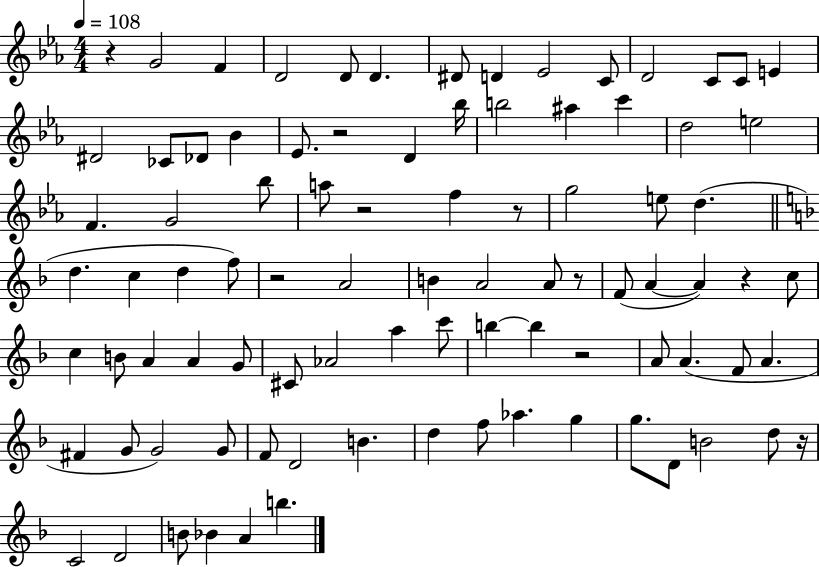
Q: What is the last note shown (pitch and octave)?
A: B5